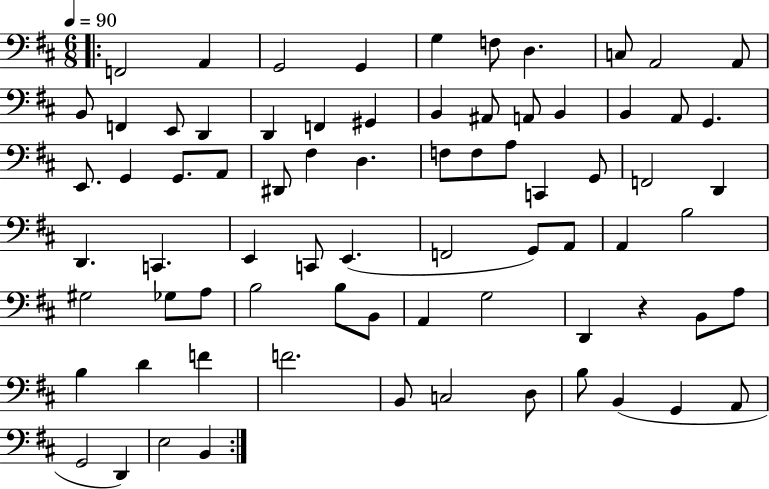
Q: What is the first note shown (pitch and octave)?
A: F2